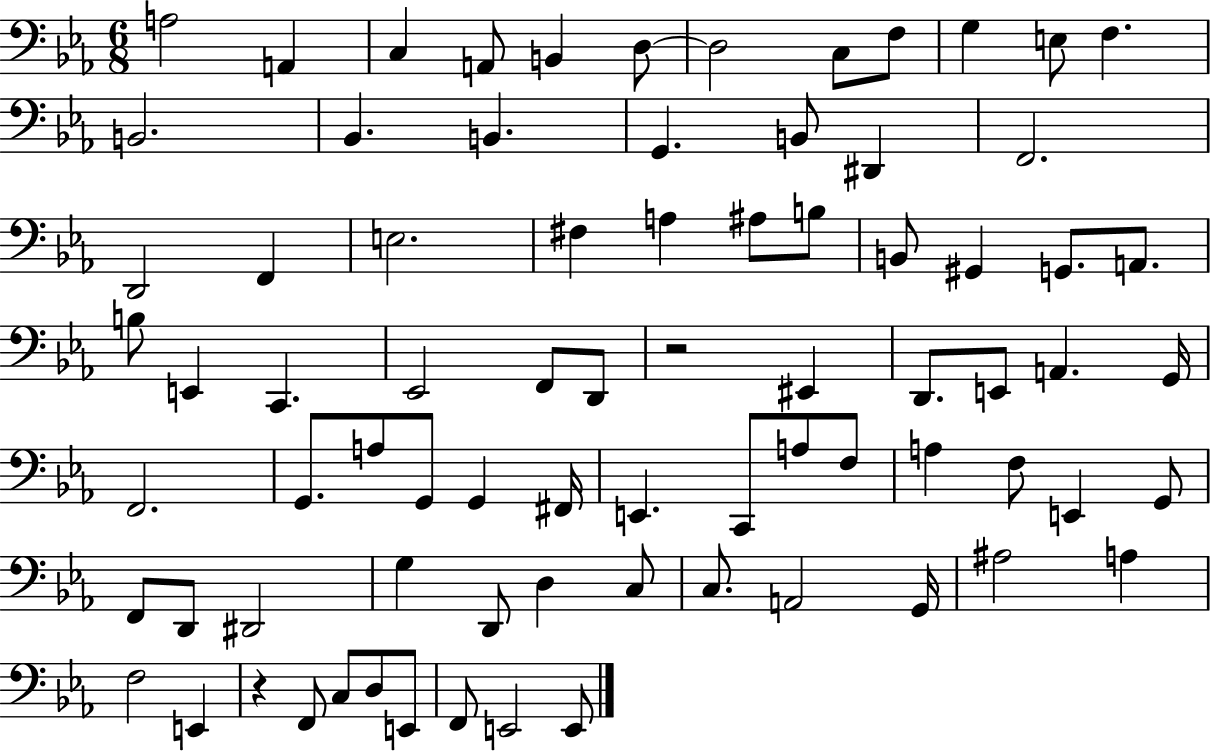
X:1
T:
M:6/8
L:1/8
K:Eb clef=bass
=A,4 =A,,2 | C,2 =A,, =B,,2 D,- | D,4 C, F, | G,2 =E, F,3 |
=B,,6 | B,,3 =B,,3 | G,,3 =B,, ^D,,2 | F,,6 |
D,,4 F,,2 | =E,6 | ^F,2 =A,2 ^A, =B, | =B,, ^G,,2 =G,,3/2 =A,,3/2 |
=B, =E,,2 C,,3 | E,,4 F,, D,, | z4 ^E,,2 | D,,3/2 =E,, =A,,3 G,,/2 |
F,,6 | G,,3/2 =A, G,, G,,2 ^F,,/2 | =E,,3 C,, =A, F, | =A,2 F, =E,,2 G,, |
F,, D,, ^D,,4 | G,2 D,, D,2 C, | C,3/2 =A,,4 G,,/2 | ^A,4 =A,2 |
F,4 =E,,2 | z2 F,, C, D, =E,, | F,, =E,,4 =E,, |]